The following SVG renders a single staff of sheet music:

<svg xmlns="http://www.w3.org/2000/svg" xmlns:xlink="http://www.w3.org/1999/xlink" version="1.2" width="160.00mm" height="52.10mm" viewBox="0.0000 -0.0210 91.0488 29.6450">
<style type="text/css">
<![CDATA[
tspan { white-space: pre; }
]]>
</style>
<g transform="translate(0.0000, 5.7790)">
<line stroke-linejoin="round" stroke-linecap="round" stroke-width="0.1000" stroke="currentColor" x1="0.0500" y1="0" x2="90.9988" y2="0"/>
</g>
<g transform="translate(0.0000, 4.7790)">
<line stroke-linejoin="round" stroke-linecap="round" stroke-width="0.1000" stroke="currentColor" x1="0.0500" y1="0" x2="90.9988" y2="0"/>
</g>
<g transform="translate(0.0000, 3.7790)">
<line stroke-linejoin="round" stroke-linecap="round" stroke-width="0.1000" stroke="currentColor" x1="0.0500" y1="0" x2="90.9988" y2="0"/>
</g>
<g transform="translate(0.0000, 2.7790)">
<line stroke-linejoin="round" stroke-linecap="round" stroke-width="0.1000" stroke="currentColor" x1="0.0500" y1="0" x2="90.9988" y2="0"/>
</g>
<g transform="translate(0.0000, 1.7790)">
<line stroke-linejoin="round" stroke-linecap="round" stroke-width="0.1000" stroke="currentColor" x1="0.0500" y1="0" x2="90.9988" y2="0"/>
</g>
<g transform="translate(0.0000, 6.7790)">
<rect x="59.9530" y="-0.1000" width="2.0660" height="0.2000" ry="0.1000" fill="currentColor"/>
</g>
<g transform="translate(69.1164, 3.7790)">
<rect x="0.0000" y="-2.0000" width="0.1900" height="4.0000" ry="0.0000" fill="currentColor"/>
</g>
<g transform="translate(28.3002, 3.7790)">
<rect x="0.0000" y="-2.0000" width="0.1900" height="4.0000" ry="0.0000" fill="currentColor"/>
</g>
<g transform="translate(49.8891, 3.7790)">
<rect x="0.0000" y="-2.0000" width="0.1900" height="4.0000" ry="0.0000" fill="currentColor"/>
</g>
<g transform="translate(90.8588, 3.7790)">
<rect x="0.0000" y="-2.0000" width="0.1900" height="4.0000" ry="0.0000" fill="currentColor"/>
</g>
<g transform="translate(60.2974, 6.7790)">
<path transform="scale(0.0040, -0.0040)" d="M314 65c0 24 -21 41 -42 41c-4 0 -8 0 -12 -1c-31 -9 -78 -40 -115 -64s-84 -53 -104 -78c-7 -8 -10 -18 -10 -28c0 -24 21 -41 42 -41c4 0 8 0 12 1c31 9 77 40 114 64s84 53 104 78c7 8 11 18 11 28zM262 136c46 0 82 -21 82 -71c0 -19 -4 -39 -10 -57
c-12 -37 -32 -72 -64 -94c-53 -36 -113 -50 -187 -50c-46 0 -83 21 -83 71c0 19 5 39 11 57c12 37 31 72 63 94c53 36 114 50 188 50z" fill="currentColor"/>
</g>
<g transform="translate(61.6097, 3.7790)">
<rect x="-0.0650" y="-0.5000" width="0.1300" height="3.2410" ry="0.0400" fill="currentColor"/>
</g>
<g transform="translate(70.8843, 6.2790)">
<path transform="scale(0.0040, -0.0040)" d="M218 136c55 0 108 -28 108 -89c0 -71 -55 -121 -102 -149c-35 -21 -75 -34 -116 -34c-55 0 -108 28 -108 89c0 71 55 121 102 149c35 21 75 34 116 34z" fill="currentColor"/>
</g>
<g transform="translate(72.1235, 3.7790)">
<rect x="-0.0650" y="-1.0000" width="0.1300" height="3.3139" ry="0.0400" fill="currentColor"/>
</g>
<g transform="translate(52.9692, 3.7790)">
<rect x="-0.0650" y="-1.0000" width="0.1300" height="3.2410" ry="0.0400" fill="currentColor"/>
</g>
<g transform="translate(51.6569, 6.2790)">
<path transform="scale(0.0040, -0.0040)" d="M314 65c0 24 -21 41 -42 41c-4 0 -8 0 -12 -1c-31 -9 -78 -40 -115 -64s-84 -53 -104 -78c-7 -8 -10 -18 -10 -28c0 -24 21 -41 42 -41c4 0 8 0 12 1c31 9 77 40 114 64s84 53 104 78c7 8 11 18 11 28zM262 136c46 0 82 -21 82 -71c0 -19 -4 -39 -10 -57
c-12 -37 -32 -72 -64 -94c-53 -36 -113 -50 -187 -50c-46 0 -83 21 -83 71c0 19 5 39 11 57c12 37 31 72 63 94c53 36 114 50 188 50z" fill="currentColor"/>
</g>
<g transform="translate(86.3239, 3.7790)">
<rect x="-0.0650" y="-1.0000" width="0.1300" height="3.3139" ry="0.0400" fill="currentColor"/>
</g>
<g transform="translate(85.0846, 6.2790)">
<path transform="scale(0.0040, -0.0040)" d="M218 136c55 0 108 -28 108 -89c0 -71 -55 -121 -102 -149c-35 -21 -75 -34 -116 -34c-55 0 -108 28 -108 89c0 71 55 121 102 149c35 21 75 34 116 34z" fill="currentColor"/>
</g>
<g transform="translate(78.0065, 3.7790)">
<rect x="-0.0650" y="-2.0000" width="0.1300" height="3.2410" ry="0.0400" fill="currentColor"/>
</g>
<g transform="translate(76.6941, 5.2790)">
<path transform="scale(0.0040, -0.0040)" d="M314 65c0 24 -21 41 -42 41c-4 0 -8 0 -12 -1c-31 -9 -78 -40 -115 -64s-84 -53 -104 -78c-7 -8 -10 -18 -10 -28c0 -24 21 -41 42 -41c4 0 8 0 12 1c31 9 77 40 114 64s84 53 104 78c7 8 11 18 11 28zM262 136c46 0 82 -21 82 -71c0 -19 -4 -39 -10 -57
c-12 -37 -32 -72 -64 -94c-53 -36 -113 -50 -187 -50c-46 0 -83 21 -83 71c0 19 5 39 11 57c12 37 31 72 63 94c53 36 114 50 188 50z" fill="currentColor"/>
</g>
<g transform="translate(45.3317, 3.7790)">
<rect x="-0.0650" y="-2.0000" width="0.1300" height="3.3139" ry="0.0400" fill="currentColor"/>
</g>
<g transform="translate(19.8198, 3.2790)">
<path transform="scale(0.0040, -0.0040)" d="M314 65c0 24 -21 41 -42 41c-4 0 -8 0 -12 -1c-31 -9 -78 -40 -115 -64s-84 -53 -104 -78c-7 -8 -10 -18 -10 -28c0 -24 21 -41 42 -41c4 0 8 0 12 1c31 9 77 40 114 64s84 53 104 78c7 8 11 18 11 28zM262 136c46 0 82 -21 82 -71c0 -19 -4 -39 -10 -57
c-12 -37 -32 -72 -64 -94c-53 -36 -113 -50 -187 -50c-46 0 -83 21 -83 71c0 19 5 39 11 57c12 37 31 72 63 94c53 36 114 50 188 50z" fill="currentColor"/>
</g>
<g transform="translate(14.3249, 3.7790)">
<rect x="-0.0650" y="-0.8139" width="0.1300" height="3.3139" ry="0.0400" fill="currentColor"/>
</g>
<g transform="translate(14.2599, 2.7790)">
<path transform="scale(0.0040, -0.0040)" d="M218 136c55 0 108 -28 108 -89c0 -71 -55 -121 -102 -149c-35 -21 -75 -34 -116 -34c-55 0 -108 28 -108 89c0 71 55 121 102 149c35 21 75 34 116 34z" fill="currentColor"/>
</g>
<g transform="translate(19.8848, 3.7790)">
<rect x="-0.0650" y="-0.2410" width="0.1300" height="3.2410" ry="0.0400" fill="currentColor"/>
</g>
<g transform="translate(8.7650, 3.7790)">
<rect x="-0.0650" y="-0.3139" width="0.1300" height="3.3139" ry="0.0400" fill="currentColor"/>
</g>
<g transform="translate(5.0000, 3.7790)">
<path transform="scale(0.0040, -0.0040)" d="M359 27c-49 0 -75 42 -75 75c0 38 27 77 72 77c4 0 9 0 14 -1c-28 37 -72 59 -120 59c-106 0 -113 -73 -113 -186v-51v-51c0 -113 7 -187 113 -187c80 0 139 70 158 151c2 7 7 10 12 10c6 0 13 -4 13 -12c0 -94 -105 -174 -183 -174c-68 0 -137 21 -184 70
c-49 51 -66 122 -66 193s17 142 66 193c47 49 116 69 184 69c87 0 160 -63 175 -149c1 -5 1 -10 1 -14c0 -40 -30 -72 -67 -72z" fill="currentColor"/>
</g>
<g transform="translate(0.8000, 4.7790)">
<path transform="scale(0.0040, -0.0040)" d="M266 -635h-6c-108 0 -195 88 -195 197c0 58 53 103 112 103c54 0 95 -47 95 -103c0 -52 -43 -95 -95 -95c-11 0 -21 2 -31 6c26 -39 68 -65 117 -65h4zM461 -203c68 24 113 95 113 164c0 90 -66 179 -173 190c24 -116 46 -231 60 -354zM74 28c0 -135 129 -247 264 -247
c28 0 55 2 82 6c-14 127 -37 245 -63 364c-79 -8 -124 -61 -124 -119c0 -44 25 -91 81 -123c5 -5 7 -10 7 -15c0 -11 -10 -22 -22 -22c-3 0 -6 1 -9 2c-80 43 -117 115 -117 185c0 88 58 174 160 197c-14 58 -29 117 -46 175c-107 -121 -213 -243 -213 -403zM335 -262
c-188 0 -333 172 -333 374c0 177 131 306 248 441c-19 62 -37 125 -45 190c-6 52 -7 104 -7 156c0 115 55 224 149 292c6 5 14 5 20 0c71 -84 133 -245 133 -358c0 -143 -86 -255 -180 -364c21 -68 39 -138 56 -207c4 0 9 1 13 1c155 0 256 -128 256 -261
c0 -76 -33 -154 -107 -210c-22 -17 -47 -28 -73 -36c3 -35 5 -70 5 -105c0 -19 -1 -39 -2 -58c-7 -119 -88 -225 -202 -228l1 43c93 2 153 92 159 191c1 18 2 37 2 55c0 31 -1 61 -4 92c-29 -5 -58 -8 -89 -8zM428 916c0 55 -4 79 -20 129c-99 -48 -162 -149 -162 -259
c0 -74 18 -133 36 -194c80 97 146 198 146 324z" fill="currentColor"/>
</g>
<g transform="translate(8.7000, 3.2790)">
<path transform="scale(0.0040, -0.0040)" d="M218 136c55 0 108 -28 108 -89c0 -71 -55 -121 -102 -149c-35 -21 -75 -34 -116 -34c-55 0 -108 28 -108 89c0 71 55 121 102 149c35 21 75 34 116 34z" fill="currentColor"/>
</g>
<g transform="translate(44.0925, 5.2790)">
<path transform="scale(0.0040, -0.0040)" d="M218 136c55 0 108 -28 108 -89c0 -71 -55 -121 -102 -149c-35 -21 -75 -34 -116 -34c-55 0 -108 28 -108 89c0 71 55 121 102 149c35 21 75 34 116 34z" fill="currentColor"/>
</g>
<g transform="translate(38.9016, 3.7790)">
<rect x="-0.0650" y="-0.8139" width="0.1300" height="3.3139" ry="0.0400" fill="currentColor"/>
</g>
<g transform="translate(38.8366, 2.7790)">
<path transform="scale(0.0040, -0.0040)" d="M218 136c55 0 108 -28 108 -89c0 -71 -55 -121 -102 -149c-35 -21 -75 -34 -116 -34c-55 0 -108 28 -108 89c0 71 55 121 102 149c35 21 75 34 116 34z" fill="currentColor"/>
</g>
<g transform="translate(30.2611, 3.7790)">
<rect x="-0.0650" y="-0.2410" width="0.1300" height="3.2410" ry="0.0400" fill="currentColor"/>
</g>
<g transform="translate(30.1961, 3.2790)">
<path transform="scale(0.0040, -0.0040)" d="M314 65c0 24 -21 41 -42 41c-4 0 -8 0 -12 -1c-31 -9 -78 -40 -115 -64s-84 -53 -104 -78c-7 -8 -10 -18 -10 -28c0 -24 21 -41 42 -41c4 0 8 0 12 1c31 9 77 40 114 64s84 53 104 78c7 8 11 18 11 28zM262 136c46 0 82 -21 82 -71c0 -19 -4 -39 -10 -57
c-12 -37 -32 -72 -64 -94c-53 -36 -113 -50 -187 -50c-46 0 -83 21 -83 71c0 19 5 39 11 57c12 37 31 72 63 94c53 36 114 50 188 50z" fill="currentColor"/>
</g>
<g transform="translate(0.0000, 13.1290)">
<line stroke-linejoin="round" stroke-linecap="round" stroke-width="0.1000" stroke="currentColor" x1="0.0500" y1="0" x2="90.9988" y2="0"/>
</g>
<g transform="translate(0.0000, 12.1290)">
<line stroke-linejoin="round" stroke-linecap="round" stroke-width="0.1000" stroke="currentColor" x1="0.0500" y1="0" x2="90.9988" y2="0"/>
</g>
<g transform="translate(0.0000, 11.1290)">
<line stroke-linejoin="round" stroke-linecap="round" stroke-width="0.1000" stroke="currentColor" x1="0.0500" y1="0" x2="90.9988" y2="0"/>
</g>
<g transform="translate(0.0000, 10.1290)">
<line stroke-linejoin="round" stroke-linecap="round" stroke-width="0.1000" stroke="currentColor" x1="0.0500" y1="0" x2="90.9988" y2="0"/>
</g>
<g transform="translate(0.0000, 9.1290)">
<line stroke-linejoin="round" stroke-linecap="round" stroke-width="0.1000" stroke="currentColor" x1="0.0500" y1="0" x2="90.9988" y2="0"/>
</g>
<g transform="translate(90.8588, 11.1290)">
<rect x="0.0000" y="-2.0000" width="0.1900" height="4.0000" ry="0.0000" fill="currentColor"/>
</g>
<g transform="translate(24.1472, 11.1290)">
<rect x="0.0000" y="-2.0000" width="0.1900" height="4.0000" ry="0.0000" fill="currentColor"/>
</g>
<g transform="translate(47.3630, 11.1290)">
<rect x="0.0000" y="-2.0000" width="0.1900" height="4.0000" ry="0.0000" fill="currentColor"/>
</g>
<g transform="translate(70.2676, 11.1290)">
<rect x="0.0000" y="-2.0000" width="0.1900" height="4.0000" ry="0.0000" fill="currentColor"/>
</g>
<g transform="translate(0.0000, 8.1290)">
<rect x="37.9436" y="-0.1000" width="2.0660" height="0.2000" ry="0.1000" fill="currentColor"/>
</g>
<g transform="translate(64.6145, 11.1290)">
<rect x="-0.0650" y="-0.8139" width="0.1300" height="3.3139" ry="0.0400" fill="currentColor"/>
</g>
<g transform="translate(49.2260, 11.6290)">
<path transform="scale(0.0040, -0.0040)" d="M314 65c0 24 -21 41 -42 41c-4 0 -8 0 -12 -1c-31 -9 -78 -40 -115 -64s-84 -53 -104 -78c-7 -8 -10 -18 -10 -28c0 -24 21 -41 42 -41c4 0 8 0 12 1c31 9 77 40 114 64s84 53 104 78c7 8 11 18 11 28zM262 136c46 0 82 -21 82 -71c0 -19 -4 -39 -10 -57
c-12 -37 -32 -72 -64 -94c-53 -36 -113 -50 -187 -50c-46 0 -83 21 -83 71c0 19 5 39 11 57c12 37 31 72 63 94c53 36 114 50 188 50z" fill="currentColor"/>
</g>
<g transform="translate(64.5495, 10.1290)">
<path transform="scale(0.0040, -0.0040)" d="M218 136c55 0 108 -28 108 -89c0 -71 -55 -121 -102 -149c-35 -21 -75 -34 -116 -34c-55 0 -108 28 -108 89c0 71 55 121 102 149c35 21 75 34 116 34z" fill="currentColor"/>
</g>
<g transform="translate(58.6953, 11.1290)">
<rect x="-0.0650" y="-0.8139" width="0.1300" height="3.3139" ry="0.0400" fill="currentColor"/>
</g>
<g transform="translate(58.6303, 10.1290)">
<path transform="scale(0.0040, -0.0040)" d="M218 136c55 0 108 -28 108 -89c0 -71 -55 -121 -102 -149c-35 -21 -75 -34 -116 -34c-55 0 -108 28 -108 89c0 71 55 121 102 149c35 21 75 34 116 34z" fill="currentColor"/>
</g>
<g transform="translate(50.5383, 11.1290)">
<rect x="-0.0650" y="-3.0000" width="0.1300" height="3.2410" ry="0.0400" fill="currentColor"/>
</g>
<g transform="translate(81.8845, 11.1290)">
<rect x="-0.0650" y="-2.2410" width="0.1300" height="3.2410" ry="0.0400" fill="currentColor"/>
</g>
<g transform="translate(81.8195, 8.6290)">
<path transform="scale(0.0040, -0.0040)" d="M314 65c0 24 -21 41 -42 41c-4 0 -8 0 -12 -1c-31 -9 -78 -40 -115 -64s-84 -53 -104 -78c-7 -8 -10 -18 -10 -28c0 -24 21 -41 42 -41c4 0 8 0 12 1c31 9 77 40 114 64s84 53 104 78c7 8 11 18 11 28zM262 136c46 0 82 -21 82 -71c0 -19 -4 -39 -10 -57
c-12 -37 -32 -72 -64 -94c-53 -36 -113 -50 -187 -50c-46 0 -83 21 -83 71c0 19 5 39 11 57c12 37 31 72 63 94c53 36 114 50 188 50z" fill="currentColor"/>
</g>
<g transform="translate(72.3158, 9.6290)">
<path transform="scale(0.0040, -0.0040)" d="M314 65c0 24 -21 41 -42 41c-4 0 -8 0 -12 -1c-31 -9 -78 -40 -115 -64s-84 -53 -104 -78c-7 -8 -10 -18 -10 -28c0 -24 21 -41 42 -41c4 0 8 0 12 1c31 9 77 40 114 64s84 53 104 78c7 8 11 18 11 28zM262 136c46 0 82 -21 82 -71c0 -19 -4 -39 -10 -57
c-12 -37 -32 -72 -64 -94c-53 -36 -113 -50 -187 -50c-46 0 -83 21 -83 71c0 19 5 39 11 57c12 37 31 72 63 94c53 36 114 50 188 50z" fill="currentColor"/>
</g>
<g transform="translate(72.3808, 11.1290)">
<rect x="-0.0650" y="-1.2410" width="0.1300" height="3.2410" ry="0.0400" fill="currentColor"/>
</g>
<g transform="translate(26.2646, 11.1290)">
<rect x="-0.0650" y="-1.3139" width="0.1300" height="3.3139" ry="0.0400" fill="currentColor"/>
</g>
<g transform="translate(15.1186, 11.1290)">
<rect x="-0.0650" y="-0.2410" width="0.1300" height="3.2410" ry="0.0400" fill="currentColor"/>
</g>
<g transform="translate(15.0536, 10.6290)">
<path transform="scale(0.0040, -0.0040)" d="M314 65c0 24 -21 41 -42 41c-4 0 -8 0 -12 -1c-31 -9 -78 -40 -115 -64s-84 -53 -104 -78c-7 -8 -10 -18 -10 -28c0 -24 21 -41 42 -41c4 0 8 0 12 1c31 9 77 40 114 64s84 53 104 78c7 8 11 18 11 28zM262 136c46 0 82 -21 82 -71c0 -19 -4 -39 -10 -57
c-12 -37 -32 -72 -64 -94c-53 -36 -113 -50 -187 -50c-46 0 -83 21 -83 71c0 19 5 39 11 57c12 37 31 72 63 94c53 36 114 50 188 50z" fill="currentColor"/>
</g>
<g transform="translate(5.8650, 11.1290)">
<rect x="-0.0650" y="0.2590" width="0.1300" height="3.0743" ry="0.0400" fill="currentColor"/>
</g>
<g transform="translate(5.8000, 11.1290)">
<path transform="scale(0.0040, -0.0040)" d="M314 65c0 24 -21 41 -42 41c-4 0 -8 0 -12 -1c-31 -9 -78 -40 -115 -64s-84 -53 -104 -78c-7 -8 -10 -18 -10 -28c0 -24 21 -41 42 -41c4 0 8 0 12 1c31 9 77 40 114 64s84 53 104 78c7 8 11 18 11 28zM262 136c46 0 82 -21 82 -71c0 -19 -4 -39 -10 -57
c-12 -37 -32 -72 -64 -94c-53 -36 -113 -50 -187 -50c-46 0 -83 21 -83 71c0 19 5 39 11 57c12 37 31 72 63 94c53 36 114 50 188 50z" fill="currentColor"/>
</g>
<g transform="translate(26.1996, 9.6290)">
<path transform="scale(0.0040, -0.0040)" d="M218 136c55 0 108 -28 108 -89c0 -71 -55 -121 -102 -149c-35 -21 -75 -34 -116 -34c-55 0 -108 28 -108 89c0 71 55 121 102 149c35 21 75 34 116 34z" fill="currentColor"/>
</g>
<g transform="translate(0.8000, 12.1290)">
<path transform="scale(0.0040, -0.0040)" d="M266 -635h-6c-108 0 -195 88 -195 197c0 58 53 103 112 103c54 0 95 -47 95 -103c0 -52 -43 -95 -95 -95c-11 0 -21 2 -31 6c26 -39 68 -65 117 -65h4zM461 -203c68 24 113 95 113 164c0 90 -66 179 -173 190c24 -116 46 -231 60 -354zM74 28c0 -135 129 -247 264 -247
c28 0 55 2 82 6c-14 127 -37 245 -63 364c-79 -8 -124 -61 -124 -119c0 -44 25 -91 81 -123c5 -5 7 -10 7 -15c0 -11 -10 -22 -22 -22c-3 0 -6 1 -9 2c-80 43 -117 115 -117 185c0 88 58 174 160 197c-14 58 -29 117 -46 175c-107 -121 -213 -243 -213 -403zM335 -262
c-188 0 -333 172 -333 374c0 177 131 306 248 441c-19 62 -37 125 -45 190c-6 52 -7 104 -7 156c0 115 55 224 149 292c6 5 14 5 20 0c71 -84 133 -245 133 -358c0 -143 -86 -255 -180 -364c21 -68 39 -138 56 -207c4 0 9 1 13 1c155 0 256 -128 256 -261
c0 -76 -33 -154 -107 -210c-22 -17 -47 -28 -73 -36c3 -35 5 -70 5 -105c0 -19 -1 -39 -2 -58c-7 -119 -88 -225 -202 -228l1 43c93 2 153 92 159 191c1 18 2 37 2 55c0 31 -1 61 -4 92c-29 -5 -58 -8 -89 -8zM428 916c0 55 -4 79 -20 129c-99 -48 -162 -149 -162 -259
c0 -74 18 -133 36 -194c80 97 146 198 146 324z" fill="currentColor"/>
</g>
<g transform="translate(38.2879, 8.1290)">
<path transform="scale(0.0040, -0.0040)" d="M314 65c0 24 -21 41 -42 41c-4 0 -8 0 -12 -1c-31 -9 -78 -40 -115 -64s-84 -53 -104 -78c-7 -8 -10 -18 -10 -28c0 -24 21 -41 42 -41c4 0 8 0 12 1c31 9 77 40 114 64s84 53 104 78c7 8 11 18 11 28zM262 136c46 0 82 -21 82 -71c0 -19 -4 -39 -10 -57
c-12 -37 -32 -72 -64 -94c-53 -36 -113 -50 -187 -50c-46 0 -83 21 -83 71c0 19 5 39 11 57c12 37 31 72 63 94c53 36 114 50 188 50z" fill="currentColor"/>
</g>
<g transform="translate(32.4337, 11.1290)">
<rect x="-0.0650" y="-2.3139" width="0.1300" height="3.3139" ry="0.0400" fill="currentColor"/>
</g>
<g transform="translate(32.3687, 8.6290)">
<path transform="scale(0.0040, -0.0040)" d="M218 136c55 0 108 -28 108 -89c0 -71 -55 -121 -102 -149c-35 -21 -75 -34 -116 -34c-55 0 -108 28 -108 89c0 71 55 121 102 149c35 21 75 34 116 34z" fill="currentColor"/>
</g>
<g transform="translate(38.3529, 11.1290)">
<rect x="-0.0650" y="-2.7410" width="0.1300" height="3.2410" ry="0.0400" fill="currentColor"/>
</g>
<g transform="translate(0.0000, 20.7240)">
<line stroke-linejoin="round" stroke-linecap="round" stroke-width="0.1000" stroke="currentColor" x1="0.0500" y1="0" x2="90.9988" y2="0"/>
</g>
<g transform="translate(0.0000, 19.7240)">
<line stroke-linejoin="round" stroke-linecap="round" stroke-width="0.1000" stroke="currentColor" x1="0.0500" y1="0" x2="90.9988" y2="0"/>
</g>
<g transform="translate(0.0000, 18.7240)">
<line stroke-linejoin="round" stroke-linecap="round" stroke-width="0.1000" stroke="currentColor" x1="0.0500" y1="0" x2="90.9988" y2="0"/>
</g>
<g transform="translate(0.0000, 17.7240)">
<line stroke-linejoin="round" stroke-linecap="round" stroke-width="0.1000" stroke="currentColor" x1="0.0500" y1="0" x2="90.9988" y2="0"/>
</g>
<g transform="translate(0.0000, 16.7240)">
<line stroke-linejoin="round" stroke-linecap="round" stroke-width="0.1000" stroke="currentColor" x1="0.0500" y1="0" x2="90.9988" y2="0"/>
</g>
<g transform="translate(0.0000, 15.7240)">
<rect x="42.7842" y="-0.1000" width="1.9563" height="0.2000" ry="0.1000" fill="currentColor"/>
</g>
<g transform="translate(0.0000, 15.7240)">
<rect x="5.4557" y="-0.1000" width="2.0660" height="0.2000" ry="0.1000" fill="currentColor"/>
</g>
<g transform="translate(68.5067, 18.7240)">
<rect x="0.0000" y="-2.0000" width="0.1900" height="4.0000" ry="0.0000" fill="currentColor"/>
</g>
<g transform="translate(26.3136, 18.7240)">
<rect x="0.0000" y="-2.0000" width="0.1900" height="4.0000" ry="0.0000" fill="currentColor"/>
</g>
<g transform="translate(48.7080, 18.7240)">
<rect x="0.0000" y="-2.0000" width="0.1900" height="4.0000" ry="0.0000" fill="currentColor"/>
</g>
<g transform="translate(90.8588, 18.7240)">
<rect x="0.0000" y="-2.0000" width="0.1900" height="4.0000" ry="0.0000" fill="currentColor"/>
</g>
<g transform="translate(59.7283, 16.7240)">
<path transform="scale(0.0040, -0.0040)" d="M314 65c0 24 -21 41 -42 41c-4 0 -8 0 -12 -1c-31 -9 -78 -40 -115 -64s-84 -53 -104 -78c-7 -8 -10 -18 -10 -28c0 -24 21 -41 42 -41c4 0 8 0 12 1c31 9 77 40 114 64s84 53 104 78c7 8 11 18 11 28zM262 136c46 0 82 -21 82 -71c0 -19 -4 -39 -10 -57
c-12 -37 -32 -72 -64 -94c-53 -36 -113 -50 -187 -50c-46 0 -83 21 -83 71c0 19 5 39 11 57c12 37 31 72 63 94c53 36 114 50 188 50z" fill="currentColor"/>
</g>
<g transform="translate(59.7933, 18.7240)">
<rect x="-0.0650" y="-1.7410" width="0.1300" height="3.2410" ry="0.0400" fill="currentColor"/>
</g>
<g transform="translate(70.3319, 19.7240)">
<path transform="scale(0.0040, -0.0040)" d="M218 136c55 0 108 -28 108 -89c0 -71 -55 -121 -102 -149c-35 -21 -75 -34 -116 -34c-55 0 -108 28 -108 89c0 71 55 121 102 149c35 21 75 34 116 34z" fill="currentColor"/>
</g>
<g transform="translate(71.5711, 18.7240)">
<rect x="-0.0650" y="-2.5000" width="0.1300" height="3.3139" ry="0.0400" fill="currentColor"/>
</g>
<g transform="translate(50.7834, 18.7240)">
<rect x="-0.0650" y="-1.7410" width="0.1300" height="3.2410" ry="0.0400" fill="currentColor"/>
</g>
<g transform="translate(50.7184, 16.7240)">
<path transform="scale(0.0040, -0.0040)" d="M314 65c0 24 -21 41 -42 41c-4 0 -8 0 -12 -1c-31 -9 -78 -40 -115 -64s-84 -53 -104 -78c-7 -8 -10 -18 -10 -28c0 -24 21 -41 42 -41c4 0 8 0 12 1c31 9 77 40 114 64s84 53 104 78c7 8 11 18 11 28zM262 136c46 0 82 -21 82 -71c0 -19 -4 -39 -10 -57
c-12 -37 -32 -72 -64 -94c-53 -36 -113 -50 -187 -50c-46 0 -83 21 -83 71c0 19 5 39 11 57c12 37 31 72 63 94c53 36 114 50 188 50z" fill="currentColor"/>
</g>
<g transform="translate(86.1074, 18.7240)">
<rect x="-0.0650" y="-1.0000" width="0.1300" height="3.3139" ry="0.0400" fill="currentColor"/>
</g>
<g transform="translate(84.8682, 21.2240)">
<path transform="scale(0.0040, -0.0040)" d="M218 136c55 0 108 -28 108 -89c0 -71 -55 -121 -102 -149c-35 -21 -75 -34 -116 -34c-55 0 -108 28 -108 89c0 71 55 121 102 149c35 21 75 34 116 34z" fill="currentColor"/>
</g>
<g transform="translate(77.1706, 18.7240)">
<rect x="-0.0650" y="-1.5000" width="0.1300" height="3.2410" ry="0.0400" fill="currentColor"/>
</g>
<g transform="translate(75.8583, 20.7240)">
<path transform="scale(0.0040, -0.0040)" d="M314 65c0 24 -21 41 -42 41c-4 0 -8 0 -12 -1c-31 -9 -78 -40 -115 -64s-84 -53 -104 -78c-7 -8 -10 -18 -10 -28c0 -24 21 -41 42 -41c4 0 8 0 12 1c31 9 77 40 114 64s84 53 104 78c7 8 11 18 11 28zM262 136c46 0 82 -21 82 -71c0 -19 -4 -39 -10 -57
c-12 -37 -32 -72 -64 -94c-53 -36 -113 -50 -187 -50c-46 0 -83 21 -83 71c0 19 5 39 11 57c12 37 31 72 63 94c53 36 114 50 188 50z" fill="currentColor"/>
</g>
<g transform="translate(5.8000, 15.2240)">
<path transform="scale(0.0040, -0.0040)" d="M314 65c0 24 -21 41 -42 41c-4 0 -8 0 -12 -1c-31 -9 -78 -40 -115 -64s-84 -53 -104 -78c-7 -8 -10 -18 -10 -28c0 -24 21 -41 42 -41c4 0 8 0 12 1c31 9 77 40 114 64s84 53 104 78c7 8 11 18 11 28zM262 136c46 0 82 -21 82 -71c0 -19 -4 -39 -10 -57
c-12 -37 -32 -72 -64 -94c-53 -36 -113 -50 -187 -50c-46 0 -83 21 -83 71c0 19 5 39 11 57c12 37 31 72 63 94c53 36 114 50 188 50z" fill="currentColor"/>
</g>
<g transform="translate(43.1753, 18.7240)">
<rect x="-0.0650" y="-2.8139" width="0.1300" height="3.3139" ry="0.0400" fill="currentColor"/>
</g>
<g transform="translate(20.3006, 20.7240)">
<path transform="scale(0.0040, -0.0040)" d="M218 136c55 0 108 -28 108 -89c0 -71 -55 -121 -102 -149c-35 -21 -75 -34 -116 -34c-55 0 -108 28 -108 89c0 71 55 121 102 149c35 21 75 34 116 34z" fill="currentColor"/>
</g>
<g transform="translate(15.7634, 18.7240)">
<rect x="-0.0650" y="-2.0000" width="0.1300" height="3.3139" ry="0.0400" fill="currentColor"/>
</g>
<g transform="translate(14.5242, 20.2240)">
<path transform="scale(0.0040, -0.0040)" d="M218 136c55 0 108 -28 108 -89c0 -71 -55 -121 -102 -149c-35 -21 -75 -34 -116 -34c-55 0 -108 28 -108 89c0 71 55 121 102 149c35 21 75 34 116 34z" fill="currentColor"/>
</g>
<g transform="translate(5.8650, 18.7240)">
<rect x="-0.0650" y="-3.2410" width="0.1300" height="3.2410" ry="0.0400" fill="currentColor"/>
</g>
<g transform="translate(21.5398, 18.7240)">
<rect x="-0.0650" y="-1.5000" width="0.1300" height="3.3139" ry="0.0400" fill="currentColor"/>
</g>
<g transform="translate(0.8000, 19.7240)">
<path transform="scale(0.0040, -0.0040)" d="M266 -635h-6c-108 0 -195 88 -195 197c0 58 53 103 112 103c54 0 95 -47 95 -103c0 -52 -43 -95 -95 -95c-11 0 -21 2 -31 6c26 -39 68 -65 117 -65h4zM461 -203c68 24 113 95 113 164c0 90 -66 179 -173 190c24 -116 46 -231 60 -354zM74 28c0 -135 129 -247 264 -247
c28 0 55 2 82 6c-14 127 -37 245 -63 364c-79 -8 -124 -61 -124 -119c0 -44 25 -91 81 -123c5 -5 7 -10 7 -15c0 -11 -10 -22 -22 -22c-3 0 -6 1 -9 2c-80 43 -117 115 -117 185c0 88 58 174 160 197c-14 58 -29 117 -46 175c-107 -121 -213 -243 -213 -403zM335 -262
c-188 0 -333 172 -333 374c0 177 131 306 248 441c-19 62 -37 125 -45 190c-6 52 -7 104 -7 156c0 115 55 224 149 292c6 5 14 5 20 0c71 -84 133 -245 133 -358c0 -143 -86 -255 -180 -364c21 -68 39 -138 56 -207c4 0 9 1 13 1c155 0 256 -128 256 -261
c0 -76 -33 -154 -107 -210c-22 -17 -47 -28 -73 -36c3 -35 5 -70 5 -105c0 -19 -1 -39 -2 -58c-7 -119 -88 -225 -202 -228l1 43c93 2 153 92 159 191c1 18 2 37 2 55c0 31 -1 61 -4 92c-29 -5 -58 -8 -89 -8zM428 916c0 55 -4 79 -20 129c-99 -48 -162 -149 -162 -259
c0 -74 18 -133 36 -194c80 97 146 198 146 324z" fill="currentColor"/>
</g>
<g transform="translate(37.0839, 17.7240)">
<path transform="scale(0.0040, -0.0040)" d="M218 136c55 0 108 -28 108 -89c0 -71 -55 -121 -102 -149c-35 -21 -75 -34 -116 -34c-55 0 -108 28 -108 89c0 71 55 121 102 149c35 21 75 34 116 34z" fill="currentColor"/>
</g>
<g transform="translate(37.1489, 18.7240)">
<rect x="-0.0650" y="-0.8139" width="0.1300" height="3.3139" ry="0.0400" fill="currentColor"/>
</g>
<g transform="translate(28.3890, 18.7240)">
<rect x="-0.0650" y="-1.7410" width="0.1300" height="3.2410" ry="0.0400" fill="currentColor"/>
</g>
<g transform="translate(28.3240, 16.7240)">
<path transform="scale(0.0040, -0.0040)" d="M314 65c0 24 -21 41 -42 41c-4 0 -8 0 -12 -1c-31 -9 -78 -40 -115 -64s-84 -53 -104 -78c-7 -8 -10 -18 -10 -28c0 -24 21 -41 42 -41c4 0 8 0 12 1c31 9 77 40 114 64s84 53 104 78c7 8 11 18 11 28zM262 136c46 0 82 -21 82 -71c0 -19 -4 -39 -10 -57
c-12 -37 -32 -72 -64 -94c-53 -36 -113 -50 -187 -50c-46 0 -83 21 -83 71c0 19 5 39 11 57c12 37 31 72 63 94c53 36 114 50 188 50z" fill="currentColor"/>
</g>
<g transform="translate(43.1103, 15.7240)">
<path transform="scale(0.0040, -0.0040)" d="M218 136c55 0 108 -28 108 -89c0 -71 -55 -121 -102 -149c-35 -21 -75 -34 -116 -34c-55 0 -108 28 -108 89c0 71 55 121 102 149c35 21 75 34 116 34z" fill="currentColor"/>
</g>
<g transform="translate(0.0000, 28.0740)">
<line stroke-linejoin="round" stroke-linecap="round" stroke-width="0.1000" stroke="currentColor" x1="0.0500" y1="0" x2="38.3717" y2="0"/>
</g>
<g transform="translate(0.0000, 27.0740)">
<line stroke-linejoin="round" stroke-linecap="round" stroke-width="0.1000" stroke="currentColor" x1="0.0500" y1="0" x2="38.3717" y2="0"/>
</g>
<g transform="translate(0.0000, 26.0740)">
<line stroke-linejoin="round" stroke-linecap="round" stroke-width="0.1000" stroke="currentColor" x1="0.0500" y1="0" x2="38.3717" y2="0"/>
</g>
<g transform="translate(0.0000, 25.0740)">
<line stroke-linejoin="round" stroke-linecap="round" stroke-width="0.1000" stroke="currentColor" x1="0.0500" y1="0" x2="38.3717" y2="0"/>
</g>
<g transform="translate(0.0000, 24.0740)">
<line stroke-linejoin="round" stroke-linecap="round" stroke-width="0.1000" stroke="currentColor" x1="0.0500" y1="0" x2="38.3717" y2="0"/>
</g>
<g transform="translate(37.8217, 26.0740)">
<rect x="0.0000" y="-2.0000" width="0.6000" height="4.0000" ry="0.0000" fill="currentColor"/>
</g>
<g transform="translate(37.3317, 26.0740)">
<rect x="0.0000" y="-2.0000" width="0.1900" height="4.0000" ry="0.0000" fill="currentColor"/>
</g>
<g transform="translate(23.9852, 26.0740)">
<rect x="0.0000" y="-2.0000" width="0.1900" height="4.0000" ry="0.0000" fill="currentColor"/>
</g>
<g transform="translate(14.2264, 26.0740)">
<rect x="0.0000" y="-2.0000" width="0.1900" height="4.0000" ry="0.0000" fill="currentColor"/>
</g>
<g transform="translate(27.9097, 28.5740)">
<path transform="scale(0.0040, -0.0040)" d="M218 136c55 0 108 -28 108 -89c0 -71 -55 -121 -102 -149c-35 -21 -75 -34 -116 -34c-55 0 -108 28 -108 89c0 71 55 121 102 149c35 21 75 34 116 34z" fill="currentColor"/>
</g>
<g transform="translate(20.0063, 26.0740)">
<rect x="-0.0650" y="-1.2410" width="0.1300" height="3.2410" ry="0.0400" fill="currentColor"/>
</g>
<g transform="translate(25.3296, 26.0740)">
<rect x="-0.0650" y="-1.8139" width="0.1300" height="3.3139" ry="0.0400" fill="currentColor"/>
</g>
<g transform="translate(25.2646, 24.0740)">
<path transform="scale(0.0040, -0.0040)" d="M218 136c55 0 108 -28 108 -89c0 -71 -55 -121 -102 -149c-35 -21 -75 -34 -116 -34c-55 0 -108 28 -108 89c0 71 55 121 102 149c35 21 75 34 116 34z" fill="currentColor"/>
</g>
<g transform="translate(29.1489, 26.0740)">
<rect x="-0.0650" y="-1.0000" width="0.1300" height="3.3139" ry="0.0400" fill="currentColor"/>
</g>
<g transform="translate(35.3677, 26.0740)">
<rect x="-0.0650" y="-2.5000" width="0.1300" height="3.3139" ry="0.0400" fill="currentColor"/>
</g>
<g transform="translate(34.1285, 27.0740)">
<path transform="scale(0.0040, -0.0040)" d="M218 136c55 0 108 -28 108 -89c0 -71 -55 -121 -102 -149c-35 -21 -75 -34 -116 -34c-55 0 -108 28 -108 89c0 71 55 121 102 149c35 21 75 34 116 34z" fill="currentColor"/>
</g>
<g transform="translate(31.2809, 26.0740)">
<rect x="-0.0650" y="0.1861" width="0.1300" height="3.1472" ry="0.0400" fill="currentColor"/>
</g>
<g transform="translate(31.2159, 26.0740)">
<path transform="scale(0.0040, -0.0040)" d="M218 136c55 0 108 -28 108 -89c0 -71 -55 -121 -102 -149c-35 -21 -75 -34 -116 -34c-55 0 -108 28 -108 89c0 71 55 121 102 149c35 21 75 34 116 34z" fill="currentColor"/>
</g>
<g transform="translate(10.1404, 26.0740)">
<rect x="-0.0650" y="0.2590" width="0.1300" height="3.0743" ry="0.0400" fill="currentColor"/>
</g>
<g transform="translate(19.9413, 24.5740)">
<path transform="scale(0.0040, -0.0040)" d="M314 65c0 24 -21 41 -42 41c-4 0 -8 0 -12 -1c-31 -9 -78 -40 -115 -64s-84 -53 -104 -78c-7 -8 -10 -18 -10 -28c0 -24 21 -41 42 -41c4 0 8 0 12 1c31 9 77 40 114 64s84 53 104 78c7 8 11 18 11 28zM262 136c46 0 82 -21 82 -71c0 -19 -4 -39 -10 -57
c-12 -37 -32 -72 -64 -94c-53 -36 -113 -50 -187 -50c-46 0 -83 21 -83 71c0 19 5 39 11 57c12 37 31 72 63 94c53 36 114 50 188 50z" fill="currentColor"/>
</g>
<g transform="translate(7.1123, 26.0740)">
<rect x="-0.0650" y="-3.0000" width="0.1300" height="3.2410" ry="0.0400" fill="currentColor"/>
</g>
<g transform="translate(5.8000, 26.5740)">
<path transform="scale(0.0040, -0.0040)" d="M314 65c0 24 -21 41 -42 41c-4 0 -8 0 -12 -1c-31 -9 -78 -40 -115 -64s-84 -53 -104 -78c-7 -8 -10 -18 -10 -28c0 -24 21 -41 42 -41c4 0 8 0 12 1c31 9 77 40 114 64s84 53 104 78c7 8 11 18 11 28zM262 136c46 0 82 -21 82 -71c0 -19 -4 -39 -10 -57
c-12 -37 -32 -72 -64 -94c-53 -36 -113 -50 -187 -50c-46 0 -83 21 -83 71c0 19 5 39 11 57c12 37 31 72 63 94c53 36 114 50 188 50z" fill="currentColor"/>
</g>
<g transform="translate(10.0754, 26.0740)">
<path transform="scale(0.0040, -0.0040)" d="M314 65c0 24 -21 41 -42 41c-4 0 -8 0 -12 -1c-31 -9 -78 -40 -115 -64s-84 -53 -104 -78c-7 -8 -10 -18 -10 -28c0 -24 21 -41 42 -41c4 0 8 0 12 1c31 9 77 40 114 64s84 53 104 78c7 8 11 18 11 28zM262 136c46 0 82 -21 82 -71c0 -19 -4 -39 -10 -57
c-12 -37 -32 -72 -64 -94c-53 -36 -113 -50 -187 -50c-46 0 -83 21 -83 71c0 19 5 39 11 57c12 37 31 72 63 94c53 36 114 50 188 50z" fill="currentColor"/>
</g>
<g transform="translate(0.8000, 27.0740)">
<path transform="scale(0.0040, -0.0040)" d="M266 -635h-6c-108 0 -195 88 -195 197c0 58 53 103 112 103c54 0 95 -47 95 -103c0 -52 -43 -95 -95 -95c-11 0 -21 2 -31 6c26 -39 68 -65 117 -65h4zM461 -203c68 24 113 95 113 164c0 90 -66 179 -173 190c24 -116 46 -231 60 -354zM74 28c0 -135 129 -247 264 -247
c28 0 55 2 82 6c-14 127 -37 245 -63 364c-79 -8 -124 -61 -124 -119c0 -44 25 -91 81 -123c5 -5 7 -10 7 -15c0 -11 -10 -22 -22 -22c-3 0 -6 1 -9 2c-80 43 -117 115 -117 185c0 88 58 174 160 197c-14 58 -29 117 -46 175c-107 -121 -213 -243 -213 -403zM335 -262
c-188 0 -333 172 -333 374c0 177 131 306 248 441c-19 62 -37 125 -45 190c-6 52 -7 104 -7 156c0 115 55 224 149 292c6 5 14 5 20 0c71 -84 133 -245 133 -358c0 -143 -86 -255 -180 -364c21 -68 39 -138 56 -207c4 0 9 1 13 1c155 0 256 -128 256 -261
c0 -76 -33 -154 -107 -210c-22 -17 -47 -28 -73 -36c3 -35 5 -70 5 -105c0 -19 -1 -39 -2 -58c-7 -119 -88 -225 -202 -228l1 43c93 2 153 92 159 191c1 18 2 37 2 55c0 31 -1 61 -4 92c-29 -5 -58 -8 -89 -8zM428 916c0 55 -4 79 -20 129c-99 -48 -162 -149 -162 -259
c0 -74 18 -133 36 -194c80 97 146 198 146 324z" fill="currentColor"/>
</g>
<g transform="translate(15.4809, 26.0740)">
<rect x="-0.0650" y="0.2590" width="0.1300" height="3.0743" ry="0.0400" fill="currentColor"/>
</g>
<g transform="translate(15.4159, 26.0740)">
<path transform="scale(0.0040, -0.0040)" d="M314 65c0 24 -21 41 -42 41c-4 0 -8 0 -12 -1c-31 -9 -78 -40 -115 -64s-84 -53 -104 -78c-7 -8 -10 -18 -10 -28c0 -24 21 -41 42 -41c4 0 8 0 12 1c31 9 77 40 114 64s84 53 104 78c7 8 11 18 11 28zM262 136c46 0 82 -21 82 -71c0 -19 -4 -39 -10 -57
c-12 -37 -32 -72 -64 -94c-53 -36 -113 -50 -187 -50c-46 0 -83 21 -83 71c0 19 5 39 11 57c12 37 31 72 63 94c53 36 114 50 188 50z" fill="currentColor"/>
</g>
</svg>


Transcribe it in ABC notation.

X:1
T:
M:C
L:1/8
K:C
c2 d2 c4 | c4 d2 F2 | D4 C4 | D2 F4 D2 |
B4 c4 | e2 g2 a4 | A4 d2 d2 | e4 g4 |
b4 F2 E2 | f4 d2 a2 | f4 f4 | G2 E4 D2 |
A4 B4 | B4 e4 | f2 D2 B2 G2 |]